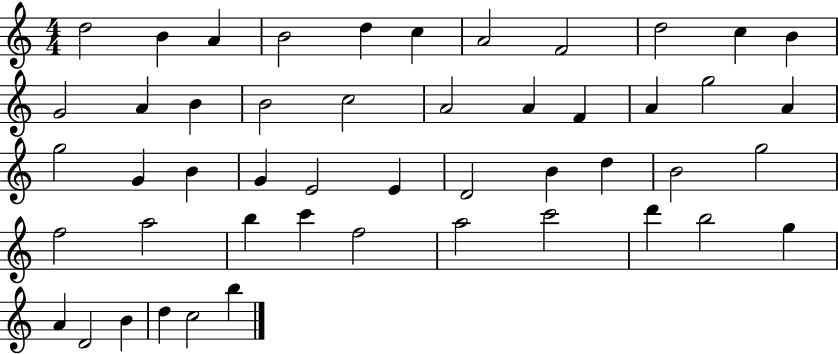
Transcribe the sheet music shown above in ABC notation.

X:1
T:
M:4/4
L:1/8
K:C
d4 B2 A2 | B4 d2 c2 | A4 F4 | d4 c2 B2 |
G4 A2 B2 | B4 c4 | A4 A2 F2 | A2 g4 A2 |
g4 G2 B2 | G2 E4 E2 | D4 B2 d2 | B4 g4 |
f4 a4 | b2 c'2 f4 | a4 c'4 | d'2 b4 g2 |
A2 D4 B2 | d2 c4 b2 |]